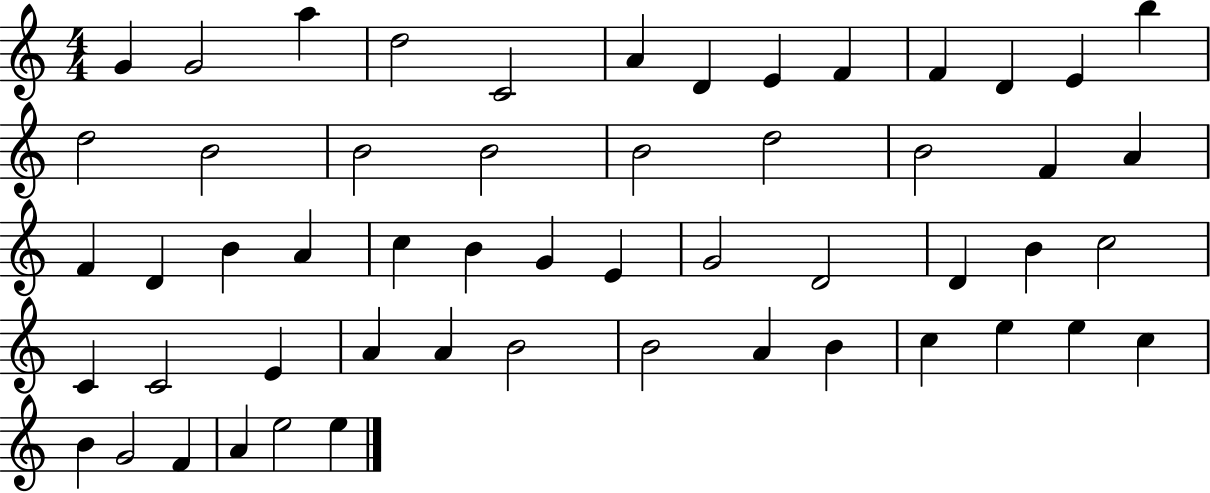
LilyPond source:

{
  \clef treble
  \numericTimeSignature
  \time 4/4
  \key c \major
  g'4 g'2 a''4 | d''2 c'2 | a'4 d'4 e'4 f'4 | f'4 d'4 e'4 b''4 | \break d''2 b'2 | b'2 b'2 | b'2 d''2 | b'2 f'4 a'4 | \break f'4 d'4 b'4 a'4 | c''4 b'4 g'4 e'4 | g'2 d'2 | d'4 b'4 c''2 | \break c'4 c'2 e'4 | a'4 a'4 b'2 | b'2 a'4 b'4 | c''4 e''4 e''4 c''4 | \break b'4 g'2 f'4 | a'4 e''2 e''4 | \bar "|."
}